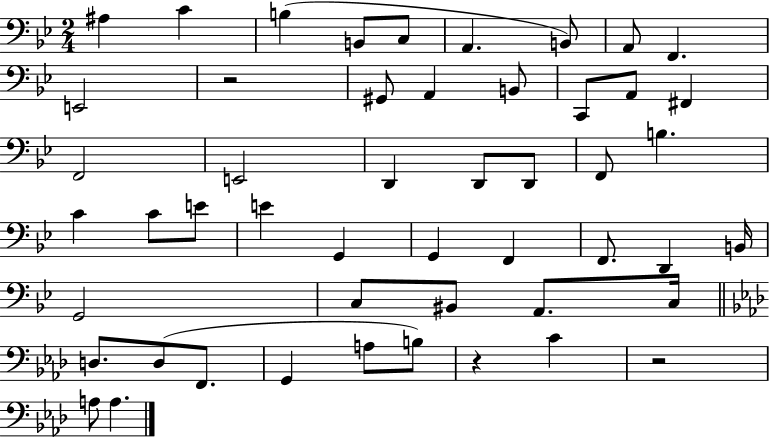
X:1
T:
M:2/4
L:1/8
K:Bb clef=bass
^A,2 C2 | (=B,2 =B,, C, | A,,3 =B,,) | A,, F,,3 |
=E,,4 | z4 | ^G,, A,,2 =B,, | C,, A,, ^F,,2 |
F,,4 | =E,,4 | D,,2 D,, D,, | F,, =B,3 |
C2 C =E | =E2 G,,2 | G,,2 F,,2 | F,,3/2 D,,2 =B,,/2 |
G,,4 | C, ^B,, A,,3/2 C,/2 ||
K:Fm clef=bass
=D,3/2 (=D, F,,3/2 | G,,2 =A, =B,) | z2 C2 | z4 |
=A, =A,3 |]